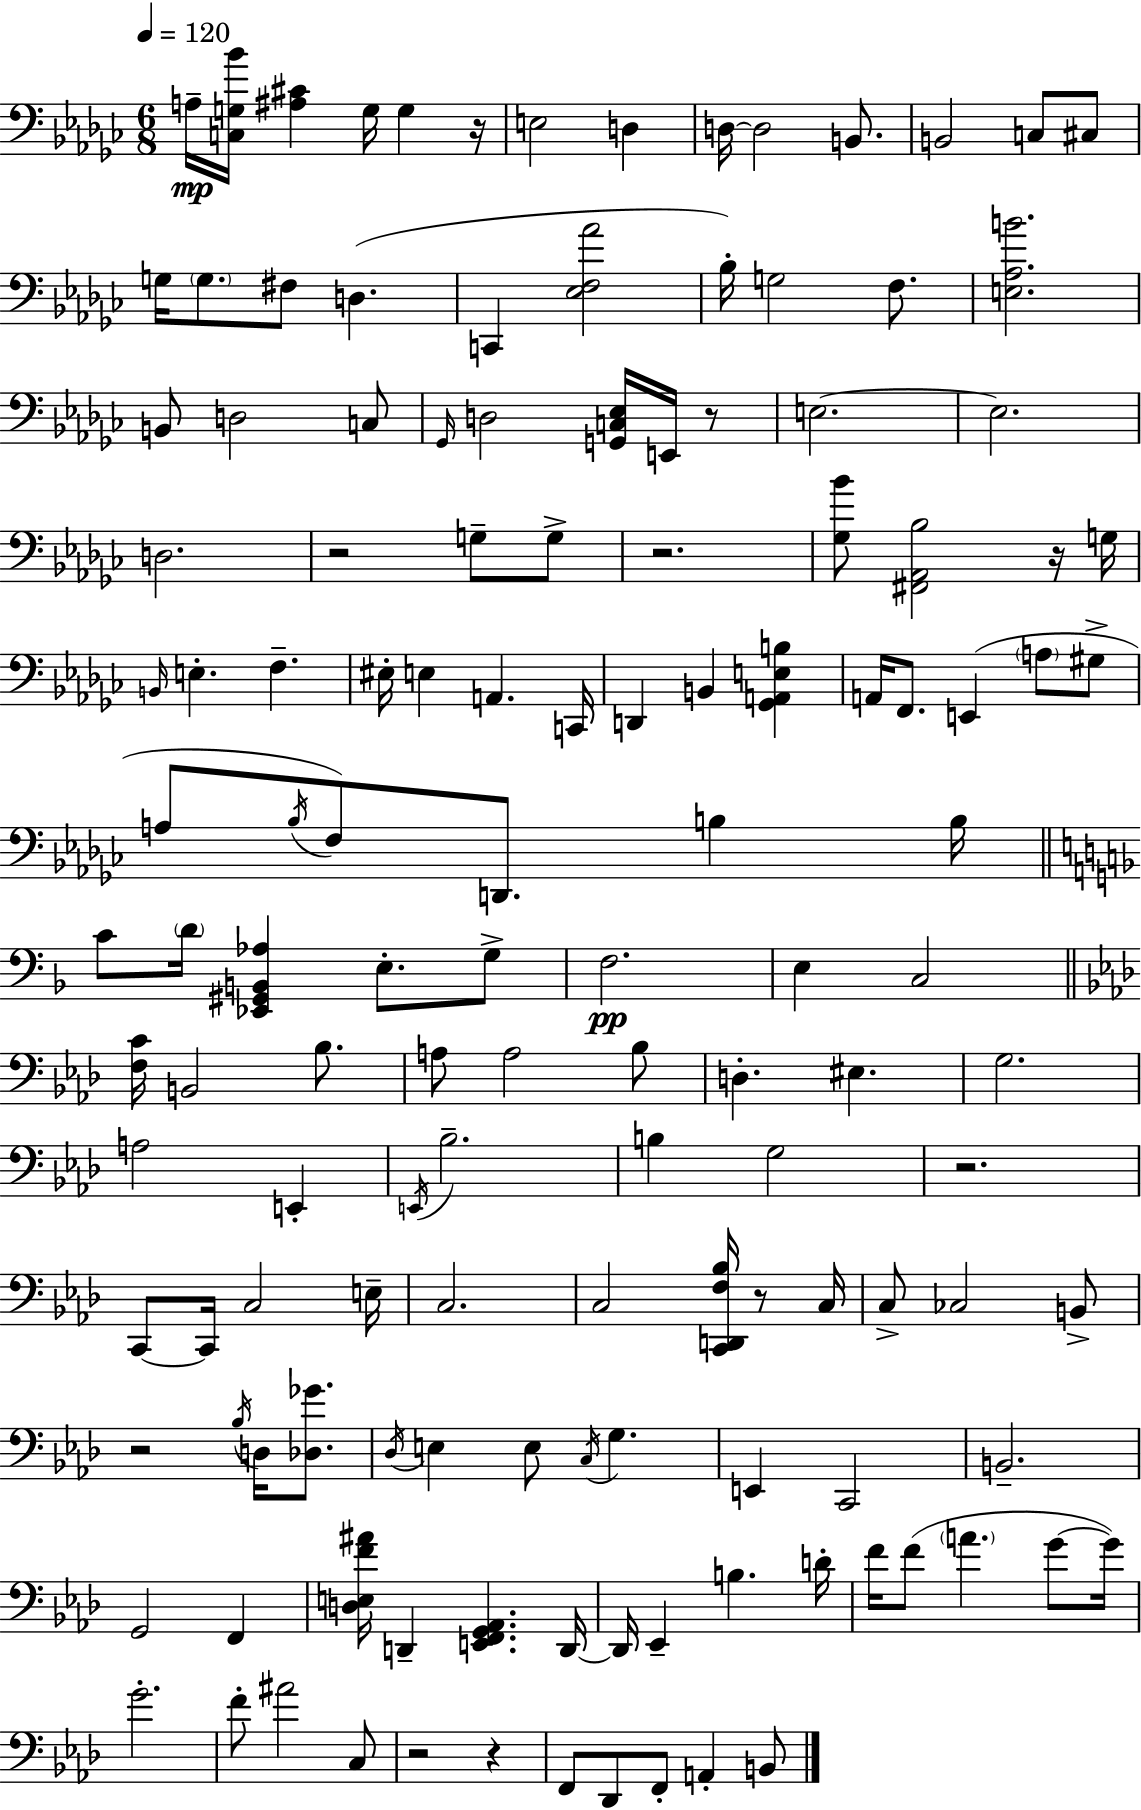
A3/s [C3,G3,Bb4]/s [A#3,C#4]/q G3/s G3/q R/s E3/h D3/q D3/s D3/h B2/e. B2/h C3/e C#3/e G3/s G3/e. F#3/e D3/q. C2/q [Eb3,F3,Ab4]/h Bb3/s G3/h F3/e. [E3,Ab3,B4]/h. B2/e D3/h C3/e {Gb2/s} D3/h [G2,C3,Eb3]/s E2/s R/e E3/h. E3/h. D3/h. R/h G3/e G3/e R/h. [Gb3,Bb4]/e [F#2,Ab2,Bb3]/h R/s G3/s {B2/s} E3/q. F3/q. E#3/s E3/q A2/q. C2/s D2/q B2/q [Gb2,A2,E3,B3]/q A2/s F2/e. E2/q A3/e G#3/e A3/e {Bb3/s} F3/e D2/e. B3/q B3/s C4/e D4/s [Eb2,G#2,B2,Ab3]/q E3/e. G3/e F3/h. E3/q C3/h [F3,C4]/s B2/h Bb3/e. A3/e A3/h Bb3/e D3/q. E#3/q. G3/h. A3/h E2/q {E2/s} Bb3/h. B3/q G3/h R/h. C2/e C2/s C3/h E3/s C3/h. C3/h [C2,D2,F3,Bb3]/s R/e C3/s C3/e Cb3/h B2/e R/h {Bb3/s} D3/s [Db3,Gb4]/e. {Db3/s} E3/q E3/e {C3/s} G3/q. E2/q C2/h B2/h. G2/h F2/q [D3,E3,F4,A#4]/s D2/q [E2,F2,G2,Ab2]/q. D2/s D2/s Eb2/q B3/q. D4/s F4/s F4/e A4/q. G4/e G4/s G4/h. F4/e A#4/h C3/e R/h R/q F2/e Db2/e F2/e A2/q B2/e